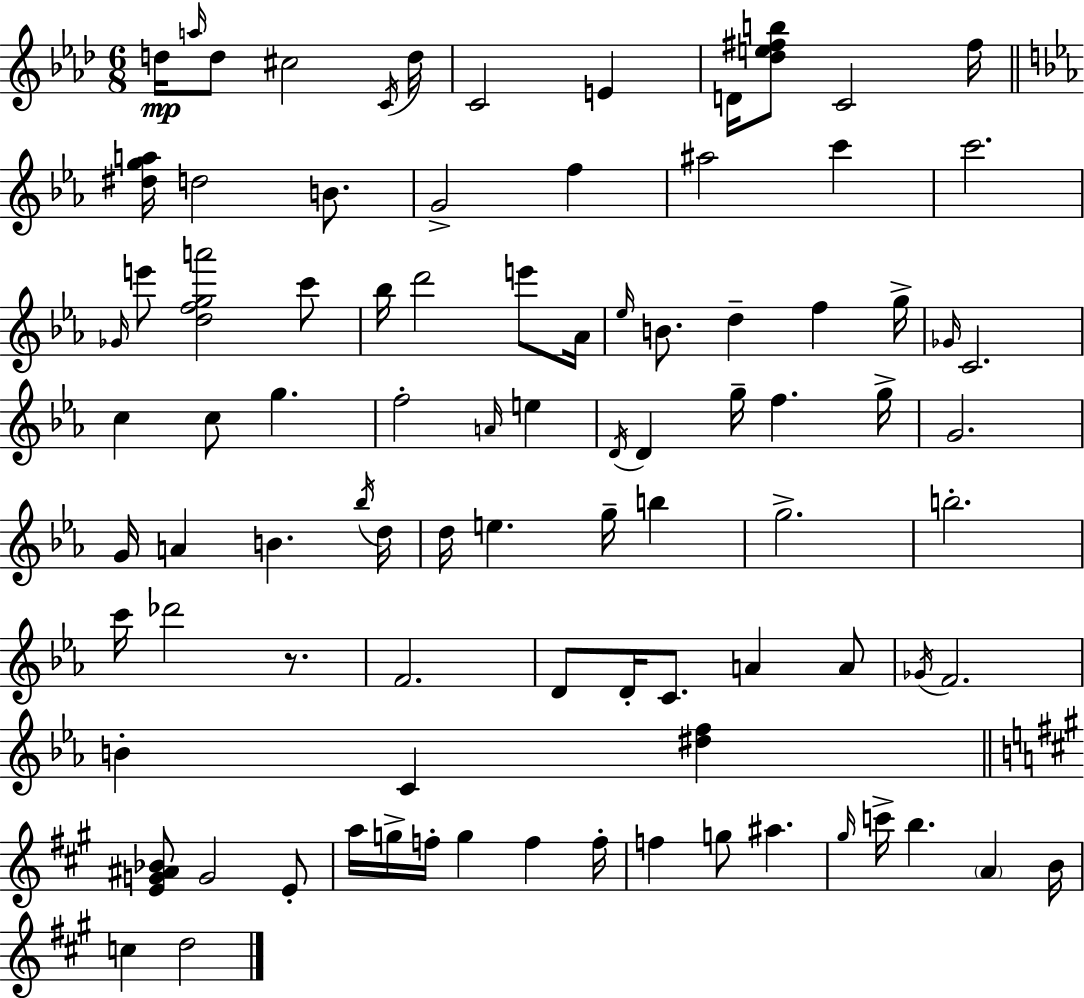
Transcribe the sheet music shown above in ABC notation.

X:1
T:
M:6/8
L:1/8
K:Ab
!mp!=d/2 {=a/2} =d ^c4 {/=C/2} =d/2 | C4 =E2 | =D/2 [_d=e^f=b] C4 ^f/2 ||
K:Eb
[^dg=a]/2 =d4 =B3/2 | !accent!G4 f2 | ^a4 c'2 | c'6 |
{_G/2} =e' [df=g=a']4 c' | b/2 d'4 =e' A/2 | {e/2} =B3/2 !tenuto!d2 f2 !accent!g/2 | {_G/2} C6 |
c2 c g3 | .f4 {=A/2} =e2 | {/D/2} D2 !tenuto!g/2 f3 !accent!g/2 | G6 |
G/2 =A2 =B3 {/_b/2} d/2 | d/2 =e3 !tenuto!g/2 =b2 | !accent!g6 | .=b6 |
c'/2 _d'4 z3/2 | F6 | D .D/2 C3/2 =A2 =A | {/_G/2} F6 |
.=B2 C2 [^df]2 ||
K:A
[E=G^A_B] =G4 .E | a/2 !accent!=g/2 .=f/2 =g2 =f2 .=f/2 | =f2 =g ^a3 | {g/2} !accent!=c'/2 b3 A2 B/2 |
=c2 d4 |]